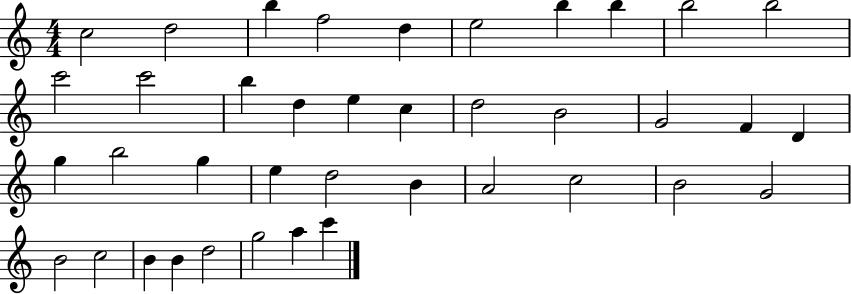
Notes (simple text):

C5/h D5/h B5/q F5/h D5/q E5/h B5/q B5/q B5/h B5/h C6/h C6/h B5/q D5/q E5/q C5/q D5/h B4/h G4/h F4/q D4/q G5/q B5/h G5/q E5/q D5/h B4/q A4/h C5/h B4/h G4/h B4/h C5/h B4/q B4/q D5/h G5/h A5/q C6/q